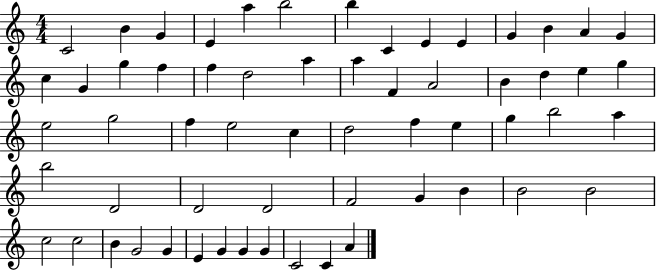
C4/h B4/q G4/q E4/q A5/q B5/h B5/q C4/q E4/q E4/q G4/q B4/q A4/q G4/q C5/q G4/q G5/q F5/q F5/q D5/h A5/q A5/q F4/q A4/h B4/q D5/q E5/q G5/q E5/h G5/h F5/q E5/h C5/q D5/h F5/q E5/q G5/q B5/h A5/q B5/h D4/h D4/h D4/h F4/h G4/q B4/q B4/h B4/h C5/h C5/h B4/q G4/h G4/q E4/q G4/q G4/q G4/q C4/h C4/q A4/q